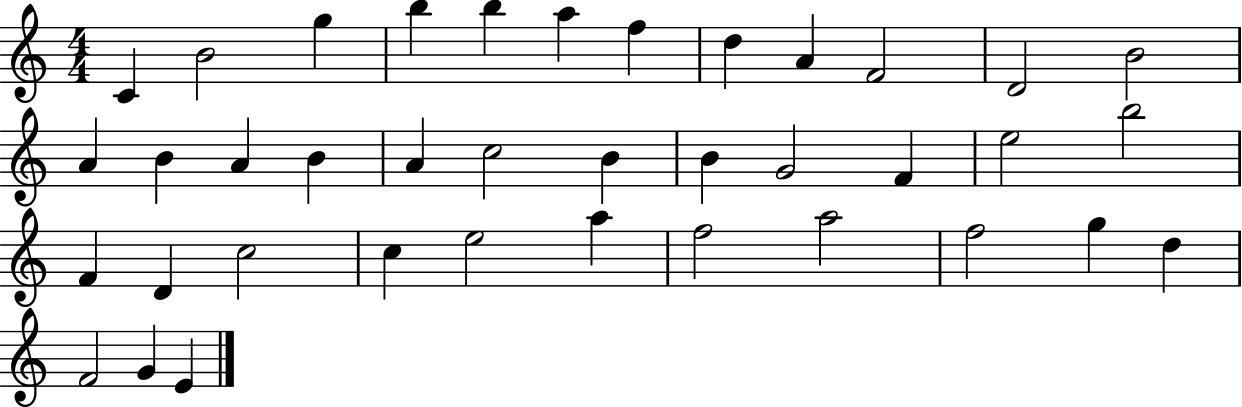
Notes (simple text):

C4/q B4/h G5/q B5/q B5/q A5/q F5/q D5/q A4/q F4/h D4/h B4/h A4/q B4/q A4/q B4/q A4/q C5/h B4/q B4/q G4/h F4/q E5/h B5/h F4/q D4/q C5/h C5/q E5/h A5/q F5/h A5/h F5/h G5/q D5/q F4/h G4/q E4/q